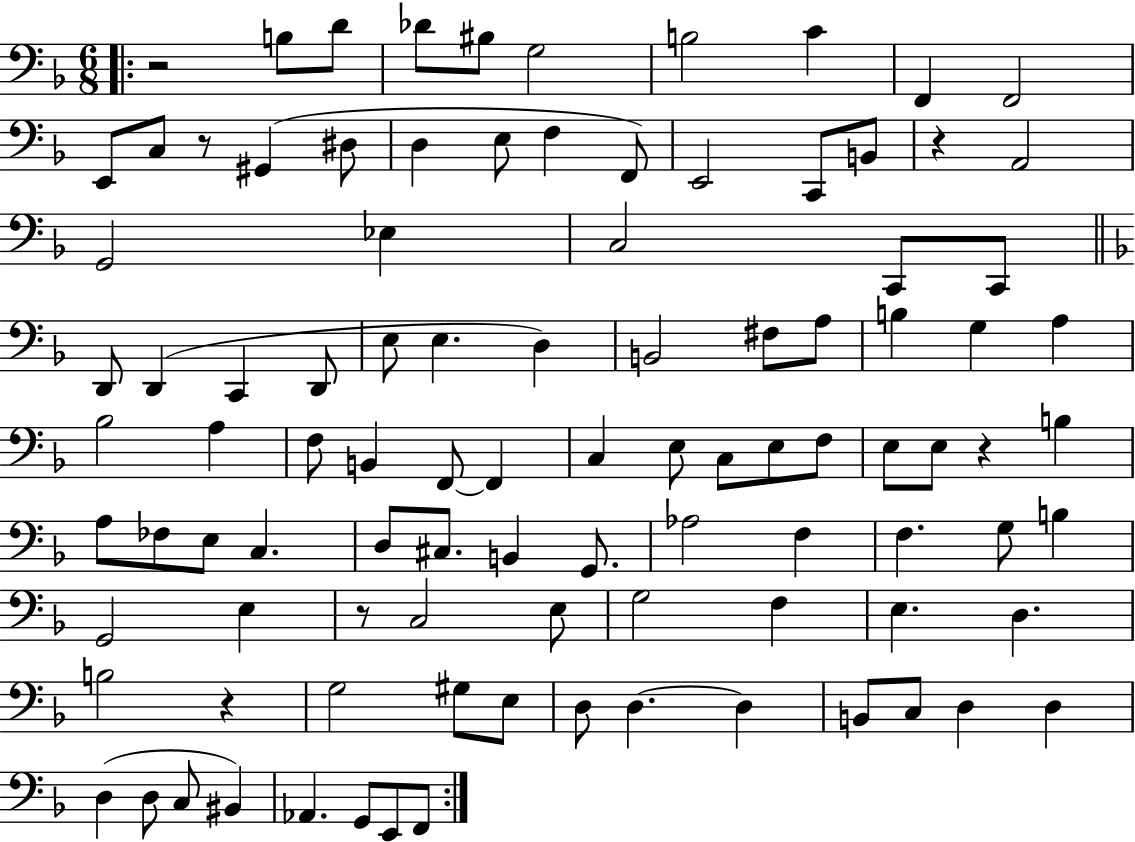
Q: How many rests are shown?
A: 6